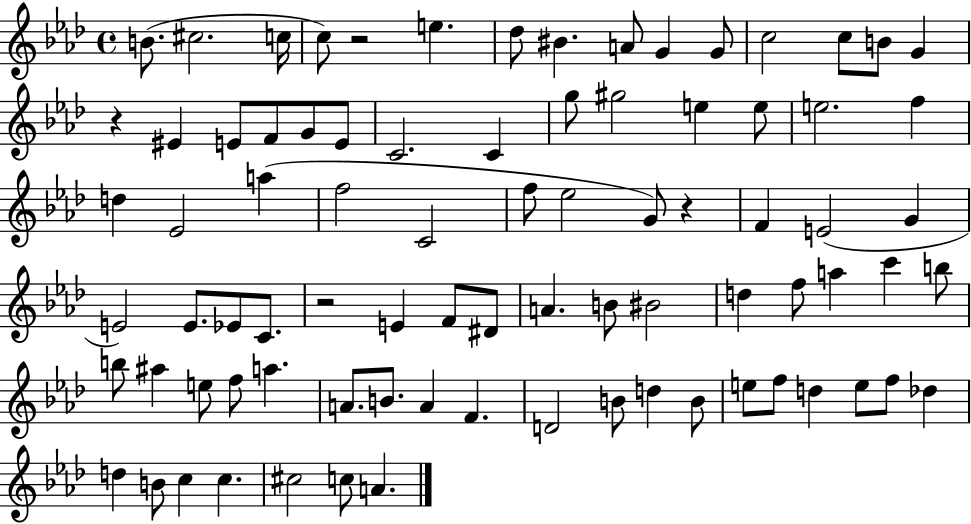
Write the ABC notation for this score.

X:1
T:
M:C
L:1/8
K:Ab
(=B3/2 ^c6 =c/2 | c) z4 =e3 | d ^B3 =A G2 G | c4 c =B G2 |
z2 ^E2 =E F G =E | C6 C2 | g ^g4 =e2 =e | =e6 f2 |
=d2 E4 (=a2 | f4 C4 | f e4 G) z2 | F2 (=E4 G2 |
=E4) =E3/2 _E C3/2 | z4 =E2 F ^D | =A3 =B ^B4 | =d2 f =a2 c'2 =b |
=b ^a2 =e f =a3 | =A3/2 =B3/2 =A2 F3 | =D4 =B =d2 =B | =e f =d2 =e f _d2 |
=d2 =B c2 c3 | ^c4 =c =A3 |]